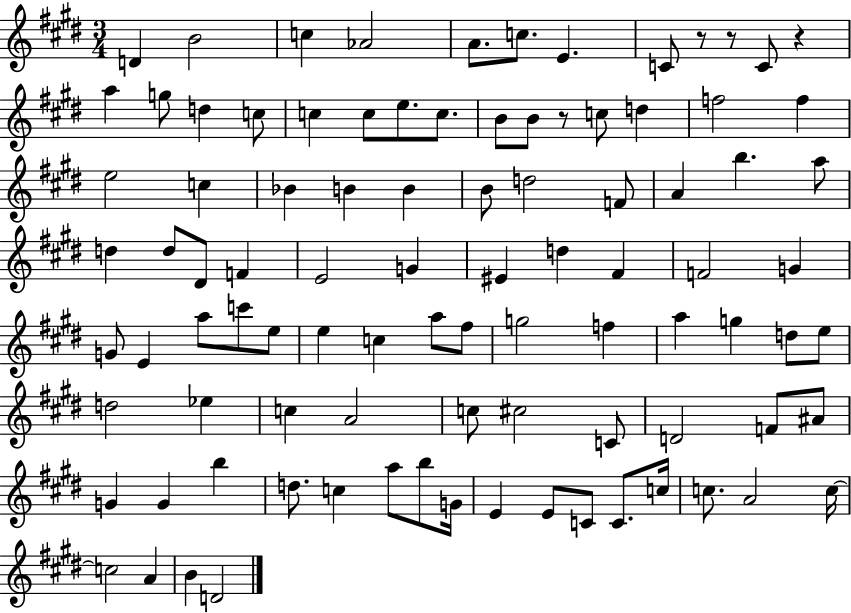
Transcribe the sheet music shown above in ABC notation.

X:1
T:
M:3/4
L:1/8
K:E
=D2 B4 | =c2 _A4 | A3/2 =c3/2 E3 | =C z z =C z2 |
a2 =g =d2 =c | =c2 =c e3/2 =c3/2 | B B z =c =d2 | =f4 =f2 |
e4 =c2 | _B2 =B2 =B2 | B =d4 =F | A2 b3 a |
=d2 =d ^D =F2 | E4 =G2 | ^E2 =d2 F2 | =F4 =G2 |
=G E2 a =c' e | e2 =c2 a f | =g4 =f2 | a2 =g2 =d e |
=d4 _e2 | =c2 A4 | =c ^c4 =C | =D4 =F ^A |
=G2 =G2 b2 | =d3/2 =c2 a b =G/2 | E2 E =C =C3/2 =c/2 | =c3/2 A4 =c/2- |
=c4 A2 | B2 =D4 |]